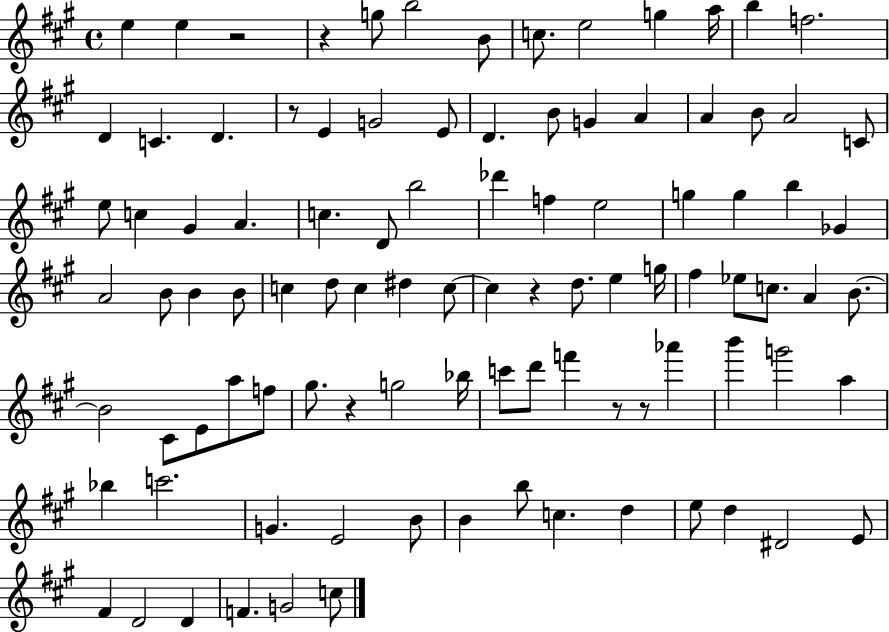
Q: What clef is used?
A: treble